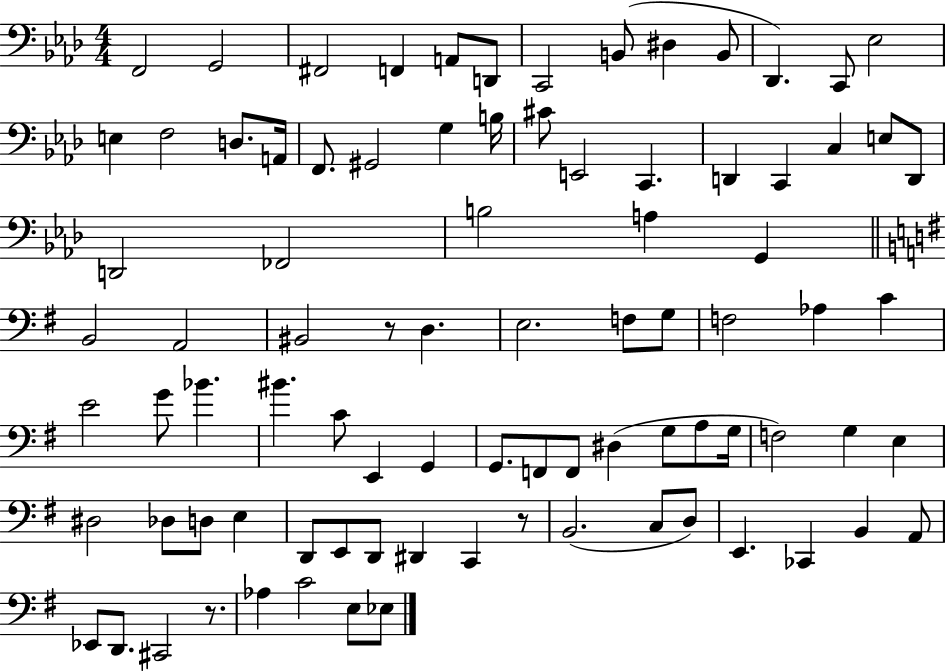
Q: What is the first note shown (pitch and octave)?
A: F2